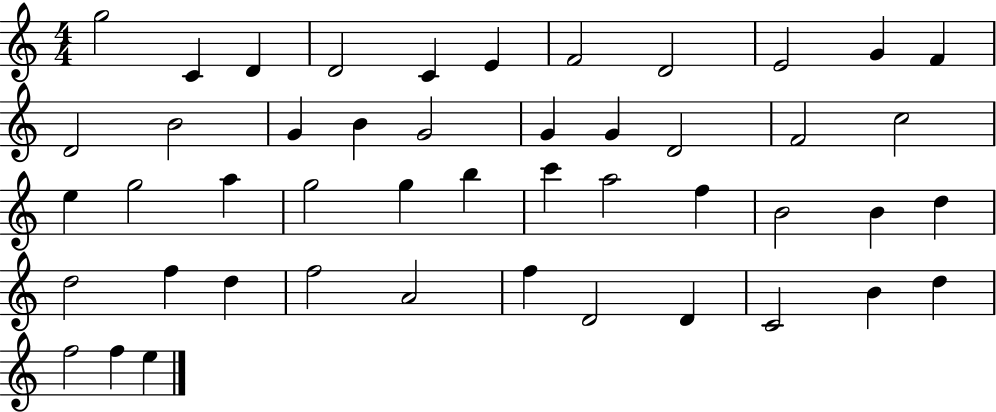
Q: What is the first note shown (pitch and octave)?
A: G5